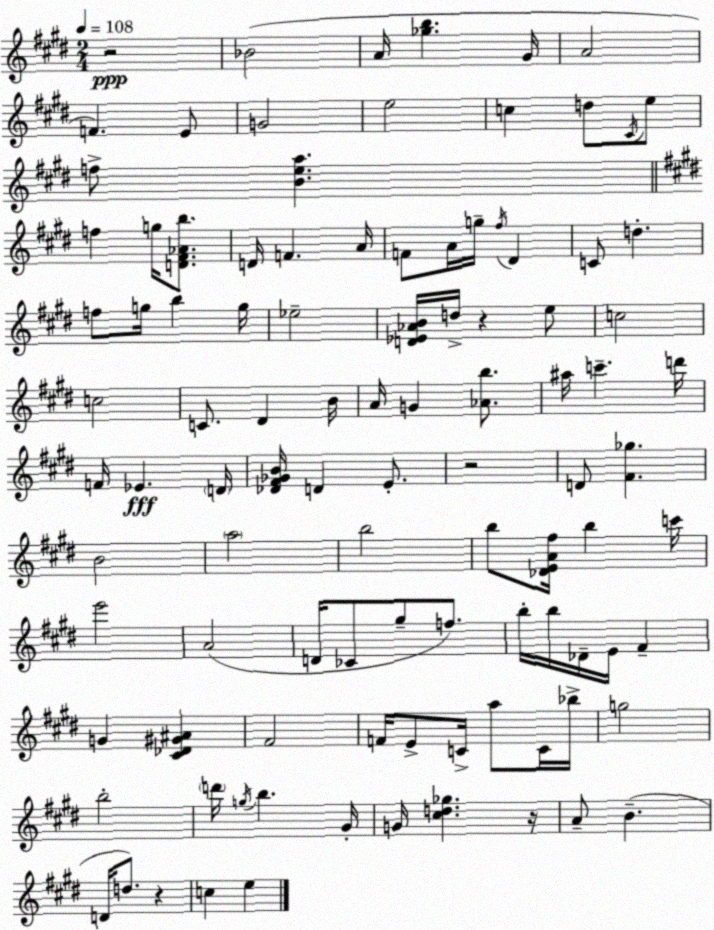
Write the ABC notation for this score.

X:1
T:
M:2/4
L:1/8
Q:1/4=108
K:E
!ppp!z4 | (_B4 | A/2 [_gb]3 ^G/2 | A4 |
=F3) E | =G4 | e4 | =c2 =d {/^C/2} e |
!accent!=f [Bea]3 ||
K:E
=f2 =g/2 [=D^F_Ab]3/2 | =D/2 =F3 A/2 | =F A/2 !tenuto!=g/2 {/^f/2} D2 | =C .=d3 |
=f =g/2 b2 =g/2 | !tenuto!_e4 | [=D_E_AB]/2 !accent!=d/2 z2 =e | =c4 |
=c4 | =C3/2 D2 B/2 | A/2 =G2 [_Ab]3/2 | ^a/2 !tenuto!=c'3 =d'/2 |
=F/2 !fff!_E3 =D/2 | [_DF_GB]/2 =D2 .E3/2 | z4 | =D [F_g]3 |
B4 | a4 | b4 | b [_DEAf]/2 b2 =c'/2 |
e'4 | (A4 | =D/2 _C !tenuto!g =f3/2) | .b/2 b/2 !tenuto!_D/2 E/2 !tenuto!F2 |
=G2 [C_D^G^A]2 | F4 | =F/2 !accent!E !accent!=C/2 a =C/2 !accent!_b/2 | =g4 |
.b4 | =d'/2 {/=g/2} b3 .^G/2 | =G/2 [c=d_g]3 z/2 | !tenuto!A (!tenuto!B3 |
=D/2 =d3/2) z2 | =c2 e2 |]